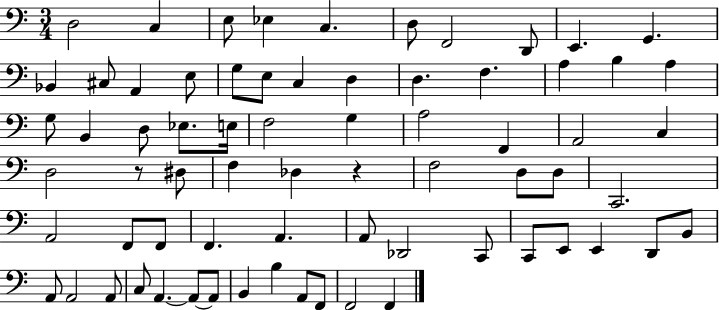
{
  \clef bass
  \numericTimeSignature
  \time 3/4
  \key c \major
  d2 c4 | e8 ees4 c4. | d8 f,2 d,8 | e,4. g,4. | \break bes,4 cis8 a,4 e8 | g8 e8 c4 d4 | d4. f4. | a4 b4 a4 | \break g8 b,4 d8 ees8. e16 | f2 g4 | a2 f,4 | a,2 c4 | \break d2 r8 dis8 | f4 des4 r4 | f2 d8 d8 | c,2. | \break a,2 f,8 f,8 | f,4. a,4. | a,8 des,2 c,8 | c,8 e,8 e,4 d,8 b,8 | \break a,8 a,2 a,8 | c8 a,4.~ a,8~ a,8 | b,4 b4 a,8 f,8 | f,2 f,4 | \break \bar "|."
}